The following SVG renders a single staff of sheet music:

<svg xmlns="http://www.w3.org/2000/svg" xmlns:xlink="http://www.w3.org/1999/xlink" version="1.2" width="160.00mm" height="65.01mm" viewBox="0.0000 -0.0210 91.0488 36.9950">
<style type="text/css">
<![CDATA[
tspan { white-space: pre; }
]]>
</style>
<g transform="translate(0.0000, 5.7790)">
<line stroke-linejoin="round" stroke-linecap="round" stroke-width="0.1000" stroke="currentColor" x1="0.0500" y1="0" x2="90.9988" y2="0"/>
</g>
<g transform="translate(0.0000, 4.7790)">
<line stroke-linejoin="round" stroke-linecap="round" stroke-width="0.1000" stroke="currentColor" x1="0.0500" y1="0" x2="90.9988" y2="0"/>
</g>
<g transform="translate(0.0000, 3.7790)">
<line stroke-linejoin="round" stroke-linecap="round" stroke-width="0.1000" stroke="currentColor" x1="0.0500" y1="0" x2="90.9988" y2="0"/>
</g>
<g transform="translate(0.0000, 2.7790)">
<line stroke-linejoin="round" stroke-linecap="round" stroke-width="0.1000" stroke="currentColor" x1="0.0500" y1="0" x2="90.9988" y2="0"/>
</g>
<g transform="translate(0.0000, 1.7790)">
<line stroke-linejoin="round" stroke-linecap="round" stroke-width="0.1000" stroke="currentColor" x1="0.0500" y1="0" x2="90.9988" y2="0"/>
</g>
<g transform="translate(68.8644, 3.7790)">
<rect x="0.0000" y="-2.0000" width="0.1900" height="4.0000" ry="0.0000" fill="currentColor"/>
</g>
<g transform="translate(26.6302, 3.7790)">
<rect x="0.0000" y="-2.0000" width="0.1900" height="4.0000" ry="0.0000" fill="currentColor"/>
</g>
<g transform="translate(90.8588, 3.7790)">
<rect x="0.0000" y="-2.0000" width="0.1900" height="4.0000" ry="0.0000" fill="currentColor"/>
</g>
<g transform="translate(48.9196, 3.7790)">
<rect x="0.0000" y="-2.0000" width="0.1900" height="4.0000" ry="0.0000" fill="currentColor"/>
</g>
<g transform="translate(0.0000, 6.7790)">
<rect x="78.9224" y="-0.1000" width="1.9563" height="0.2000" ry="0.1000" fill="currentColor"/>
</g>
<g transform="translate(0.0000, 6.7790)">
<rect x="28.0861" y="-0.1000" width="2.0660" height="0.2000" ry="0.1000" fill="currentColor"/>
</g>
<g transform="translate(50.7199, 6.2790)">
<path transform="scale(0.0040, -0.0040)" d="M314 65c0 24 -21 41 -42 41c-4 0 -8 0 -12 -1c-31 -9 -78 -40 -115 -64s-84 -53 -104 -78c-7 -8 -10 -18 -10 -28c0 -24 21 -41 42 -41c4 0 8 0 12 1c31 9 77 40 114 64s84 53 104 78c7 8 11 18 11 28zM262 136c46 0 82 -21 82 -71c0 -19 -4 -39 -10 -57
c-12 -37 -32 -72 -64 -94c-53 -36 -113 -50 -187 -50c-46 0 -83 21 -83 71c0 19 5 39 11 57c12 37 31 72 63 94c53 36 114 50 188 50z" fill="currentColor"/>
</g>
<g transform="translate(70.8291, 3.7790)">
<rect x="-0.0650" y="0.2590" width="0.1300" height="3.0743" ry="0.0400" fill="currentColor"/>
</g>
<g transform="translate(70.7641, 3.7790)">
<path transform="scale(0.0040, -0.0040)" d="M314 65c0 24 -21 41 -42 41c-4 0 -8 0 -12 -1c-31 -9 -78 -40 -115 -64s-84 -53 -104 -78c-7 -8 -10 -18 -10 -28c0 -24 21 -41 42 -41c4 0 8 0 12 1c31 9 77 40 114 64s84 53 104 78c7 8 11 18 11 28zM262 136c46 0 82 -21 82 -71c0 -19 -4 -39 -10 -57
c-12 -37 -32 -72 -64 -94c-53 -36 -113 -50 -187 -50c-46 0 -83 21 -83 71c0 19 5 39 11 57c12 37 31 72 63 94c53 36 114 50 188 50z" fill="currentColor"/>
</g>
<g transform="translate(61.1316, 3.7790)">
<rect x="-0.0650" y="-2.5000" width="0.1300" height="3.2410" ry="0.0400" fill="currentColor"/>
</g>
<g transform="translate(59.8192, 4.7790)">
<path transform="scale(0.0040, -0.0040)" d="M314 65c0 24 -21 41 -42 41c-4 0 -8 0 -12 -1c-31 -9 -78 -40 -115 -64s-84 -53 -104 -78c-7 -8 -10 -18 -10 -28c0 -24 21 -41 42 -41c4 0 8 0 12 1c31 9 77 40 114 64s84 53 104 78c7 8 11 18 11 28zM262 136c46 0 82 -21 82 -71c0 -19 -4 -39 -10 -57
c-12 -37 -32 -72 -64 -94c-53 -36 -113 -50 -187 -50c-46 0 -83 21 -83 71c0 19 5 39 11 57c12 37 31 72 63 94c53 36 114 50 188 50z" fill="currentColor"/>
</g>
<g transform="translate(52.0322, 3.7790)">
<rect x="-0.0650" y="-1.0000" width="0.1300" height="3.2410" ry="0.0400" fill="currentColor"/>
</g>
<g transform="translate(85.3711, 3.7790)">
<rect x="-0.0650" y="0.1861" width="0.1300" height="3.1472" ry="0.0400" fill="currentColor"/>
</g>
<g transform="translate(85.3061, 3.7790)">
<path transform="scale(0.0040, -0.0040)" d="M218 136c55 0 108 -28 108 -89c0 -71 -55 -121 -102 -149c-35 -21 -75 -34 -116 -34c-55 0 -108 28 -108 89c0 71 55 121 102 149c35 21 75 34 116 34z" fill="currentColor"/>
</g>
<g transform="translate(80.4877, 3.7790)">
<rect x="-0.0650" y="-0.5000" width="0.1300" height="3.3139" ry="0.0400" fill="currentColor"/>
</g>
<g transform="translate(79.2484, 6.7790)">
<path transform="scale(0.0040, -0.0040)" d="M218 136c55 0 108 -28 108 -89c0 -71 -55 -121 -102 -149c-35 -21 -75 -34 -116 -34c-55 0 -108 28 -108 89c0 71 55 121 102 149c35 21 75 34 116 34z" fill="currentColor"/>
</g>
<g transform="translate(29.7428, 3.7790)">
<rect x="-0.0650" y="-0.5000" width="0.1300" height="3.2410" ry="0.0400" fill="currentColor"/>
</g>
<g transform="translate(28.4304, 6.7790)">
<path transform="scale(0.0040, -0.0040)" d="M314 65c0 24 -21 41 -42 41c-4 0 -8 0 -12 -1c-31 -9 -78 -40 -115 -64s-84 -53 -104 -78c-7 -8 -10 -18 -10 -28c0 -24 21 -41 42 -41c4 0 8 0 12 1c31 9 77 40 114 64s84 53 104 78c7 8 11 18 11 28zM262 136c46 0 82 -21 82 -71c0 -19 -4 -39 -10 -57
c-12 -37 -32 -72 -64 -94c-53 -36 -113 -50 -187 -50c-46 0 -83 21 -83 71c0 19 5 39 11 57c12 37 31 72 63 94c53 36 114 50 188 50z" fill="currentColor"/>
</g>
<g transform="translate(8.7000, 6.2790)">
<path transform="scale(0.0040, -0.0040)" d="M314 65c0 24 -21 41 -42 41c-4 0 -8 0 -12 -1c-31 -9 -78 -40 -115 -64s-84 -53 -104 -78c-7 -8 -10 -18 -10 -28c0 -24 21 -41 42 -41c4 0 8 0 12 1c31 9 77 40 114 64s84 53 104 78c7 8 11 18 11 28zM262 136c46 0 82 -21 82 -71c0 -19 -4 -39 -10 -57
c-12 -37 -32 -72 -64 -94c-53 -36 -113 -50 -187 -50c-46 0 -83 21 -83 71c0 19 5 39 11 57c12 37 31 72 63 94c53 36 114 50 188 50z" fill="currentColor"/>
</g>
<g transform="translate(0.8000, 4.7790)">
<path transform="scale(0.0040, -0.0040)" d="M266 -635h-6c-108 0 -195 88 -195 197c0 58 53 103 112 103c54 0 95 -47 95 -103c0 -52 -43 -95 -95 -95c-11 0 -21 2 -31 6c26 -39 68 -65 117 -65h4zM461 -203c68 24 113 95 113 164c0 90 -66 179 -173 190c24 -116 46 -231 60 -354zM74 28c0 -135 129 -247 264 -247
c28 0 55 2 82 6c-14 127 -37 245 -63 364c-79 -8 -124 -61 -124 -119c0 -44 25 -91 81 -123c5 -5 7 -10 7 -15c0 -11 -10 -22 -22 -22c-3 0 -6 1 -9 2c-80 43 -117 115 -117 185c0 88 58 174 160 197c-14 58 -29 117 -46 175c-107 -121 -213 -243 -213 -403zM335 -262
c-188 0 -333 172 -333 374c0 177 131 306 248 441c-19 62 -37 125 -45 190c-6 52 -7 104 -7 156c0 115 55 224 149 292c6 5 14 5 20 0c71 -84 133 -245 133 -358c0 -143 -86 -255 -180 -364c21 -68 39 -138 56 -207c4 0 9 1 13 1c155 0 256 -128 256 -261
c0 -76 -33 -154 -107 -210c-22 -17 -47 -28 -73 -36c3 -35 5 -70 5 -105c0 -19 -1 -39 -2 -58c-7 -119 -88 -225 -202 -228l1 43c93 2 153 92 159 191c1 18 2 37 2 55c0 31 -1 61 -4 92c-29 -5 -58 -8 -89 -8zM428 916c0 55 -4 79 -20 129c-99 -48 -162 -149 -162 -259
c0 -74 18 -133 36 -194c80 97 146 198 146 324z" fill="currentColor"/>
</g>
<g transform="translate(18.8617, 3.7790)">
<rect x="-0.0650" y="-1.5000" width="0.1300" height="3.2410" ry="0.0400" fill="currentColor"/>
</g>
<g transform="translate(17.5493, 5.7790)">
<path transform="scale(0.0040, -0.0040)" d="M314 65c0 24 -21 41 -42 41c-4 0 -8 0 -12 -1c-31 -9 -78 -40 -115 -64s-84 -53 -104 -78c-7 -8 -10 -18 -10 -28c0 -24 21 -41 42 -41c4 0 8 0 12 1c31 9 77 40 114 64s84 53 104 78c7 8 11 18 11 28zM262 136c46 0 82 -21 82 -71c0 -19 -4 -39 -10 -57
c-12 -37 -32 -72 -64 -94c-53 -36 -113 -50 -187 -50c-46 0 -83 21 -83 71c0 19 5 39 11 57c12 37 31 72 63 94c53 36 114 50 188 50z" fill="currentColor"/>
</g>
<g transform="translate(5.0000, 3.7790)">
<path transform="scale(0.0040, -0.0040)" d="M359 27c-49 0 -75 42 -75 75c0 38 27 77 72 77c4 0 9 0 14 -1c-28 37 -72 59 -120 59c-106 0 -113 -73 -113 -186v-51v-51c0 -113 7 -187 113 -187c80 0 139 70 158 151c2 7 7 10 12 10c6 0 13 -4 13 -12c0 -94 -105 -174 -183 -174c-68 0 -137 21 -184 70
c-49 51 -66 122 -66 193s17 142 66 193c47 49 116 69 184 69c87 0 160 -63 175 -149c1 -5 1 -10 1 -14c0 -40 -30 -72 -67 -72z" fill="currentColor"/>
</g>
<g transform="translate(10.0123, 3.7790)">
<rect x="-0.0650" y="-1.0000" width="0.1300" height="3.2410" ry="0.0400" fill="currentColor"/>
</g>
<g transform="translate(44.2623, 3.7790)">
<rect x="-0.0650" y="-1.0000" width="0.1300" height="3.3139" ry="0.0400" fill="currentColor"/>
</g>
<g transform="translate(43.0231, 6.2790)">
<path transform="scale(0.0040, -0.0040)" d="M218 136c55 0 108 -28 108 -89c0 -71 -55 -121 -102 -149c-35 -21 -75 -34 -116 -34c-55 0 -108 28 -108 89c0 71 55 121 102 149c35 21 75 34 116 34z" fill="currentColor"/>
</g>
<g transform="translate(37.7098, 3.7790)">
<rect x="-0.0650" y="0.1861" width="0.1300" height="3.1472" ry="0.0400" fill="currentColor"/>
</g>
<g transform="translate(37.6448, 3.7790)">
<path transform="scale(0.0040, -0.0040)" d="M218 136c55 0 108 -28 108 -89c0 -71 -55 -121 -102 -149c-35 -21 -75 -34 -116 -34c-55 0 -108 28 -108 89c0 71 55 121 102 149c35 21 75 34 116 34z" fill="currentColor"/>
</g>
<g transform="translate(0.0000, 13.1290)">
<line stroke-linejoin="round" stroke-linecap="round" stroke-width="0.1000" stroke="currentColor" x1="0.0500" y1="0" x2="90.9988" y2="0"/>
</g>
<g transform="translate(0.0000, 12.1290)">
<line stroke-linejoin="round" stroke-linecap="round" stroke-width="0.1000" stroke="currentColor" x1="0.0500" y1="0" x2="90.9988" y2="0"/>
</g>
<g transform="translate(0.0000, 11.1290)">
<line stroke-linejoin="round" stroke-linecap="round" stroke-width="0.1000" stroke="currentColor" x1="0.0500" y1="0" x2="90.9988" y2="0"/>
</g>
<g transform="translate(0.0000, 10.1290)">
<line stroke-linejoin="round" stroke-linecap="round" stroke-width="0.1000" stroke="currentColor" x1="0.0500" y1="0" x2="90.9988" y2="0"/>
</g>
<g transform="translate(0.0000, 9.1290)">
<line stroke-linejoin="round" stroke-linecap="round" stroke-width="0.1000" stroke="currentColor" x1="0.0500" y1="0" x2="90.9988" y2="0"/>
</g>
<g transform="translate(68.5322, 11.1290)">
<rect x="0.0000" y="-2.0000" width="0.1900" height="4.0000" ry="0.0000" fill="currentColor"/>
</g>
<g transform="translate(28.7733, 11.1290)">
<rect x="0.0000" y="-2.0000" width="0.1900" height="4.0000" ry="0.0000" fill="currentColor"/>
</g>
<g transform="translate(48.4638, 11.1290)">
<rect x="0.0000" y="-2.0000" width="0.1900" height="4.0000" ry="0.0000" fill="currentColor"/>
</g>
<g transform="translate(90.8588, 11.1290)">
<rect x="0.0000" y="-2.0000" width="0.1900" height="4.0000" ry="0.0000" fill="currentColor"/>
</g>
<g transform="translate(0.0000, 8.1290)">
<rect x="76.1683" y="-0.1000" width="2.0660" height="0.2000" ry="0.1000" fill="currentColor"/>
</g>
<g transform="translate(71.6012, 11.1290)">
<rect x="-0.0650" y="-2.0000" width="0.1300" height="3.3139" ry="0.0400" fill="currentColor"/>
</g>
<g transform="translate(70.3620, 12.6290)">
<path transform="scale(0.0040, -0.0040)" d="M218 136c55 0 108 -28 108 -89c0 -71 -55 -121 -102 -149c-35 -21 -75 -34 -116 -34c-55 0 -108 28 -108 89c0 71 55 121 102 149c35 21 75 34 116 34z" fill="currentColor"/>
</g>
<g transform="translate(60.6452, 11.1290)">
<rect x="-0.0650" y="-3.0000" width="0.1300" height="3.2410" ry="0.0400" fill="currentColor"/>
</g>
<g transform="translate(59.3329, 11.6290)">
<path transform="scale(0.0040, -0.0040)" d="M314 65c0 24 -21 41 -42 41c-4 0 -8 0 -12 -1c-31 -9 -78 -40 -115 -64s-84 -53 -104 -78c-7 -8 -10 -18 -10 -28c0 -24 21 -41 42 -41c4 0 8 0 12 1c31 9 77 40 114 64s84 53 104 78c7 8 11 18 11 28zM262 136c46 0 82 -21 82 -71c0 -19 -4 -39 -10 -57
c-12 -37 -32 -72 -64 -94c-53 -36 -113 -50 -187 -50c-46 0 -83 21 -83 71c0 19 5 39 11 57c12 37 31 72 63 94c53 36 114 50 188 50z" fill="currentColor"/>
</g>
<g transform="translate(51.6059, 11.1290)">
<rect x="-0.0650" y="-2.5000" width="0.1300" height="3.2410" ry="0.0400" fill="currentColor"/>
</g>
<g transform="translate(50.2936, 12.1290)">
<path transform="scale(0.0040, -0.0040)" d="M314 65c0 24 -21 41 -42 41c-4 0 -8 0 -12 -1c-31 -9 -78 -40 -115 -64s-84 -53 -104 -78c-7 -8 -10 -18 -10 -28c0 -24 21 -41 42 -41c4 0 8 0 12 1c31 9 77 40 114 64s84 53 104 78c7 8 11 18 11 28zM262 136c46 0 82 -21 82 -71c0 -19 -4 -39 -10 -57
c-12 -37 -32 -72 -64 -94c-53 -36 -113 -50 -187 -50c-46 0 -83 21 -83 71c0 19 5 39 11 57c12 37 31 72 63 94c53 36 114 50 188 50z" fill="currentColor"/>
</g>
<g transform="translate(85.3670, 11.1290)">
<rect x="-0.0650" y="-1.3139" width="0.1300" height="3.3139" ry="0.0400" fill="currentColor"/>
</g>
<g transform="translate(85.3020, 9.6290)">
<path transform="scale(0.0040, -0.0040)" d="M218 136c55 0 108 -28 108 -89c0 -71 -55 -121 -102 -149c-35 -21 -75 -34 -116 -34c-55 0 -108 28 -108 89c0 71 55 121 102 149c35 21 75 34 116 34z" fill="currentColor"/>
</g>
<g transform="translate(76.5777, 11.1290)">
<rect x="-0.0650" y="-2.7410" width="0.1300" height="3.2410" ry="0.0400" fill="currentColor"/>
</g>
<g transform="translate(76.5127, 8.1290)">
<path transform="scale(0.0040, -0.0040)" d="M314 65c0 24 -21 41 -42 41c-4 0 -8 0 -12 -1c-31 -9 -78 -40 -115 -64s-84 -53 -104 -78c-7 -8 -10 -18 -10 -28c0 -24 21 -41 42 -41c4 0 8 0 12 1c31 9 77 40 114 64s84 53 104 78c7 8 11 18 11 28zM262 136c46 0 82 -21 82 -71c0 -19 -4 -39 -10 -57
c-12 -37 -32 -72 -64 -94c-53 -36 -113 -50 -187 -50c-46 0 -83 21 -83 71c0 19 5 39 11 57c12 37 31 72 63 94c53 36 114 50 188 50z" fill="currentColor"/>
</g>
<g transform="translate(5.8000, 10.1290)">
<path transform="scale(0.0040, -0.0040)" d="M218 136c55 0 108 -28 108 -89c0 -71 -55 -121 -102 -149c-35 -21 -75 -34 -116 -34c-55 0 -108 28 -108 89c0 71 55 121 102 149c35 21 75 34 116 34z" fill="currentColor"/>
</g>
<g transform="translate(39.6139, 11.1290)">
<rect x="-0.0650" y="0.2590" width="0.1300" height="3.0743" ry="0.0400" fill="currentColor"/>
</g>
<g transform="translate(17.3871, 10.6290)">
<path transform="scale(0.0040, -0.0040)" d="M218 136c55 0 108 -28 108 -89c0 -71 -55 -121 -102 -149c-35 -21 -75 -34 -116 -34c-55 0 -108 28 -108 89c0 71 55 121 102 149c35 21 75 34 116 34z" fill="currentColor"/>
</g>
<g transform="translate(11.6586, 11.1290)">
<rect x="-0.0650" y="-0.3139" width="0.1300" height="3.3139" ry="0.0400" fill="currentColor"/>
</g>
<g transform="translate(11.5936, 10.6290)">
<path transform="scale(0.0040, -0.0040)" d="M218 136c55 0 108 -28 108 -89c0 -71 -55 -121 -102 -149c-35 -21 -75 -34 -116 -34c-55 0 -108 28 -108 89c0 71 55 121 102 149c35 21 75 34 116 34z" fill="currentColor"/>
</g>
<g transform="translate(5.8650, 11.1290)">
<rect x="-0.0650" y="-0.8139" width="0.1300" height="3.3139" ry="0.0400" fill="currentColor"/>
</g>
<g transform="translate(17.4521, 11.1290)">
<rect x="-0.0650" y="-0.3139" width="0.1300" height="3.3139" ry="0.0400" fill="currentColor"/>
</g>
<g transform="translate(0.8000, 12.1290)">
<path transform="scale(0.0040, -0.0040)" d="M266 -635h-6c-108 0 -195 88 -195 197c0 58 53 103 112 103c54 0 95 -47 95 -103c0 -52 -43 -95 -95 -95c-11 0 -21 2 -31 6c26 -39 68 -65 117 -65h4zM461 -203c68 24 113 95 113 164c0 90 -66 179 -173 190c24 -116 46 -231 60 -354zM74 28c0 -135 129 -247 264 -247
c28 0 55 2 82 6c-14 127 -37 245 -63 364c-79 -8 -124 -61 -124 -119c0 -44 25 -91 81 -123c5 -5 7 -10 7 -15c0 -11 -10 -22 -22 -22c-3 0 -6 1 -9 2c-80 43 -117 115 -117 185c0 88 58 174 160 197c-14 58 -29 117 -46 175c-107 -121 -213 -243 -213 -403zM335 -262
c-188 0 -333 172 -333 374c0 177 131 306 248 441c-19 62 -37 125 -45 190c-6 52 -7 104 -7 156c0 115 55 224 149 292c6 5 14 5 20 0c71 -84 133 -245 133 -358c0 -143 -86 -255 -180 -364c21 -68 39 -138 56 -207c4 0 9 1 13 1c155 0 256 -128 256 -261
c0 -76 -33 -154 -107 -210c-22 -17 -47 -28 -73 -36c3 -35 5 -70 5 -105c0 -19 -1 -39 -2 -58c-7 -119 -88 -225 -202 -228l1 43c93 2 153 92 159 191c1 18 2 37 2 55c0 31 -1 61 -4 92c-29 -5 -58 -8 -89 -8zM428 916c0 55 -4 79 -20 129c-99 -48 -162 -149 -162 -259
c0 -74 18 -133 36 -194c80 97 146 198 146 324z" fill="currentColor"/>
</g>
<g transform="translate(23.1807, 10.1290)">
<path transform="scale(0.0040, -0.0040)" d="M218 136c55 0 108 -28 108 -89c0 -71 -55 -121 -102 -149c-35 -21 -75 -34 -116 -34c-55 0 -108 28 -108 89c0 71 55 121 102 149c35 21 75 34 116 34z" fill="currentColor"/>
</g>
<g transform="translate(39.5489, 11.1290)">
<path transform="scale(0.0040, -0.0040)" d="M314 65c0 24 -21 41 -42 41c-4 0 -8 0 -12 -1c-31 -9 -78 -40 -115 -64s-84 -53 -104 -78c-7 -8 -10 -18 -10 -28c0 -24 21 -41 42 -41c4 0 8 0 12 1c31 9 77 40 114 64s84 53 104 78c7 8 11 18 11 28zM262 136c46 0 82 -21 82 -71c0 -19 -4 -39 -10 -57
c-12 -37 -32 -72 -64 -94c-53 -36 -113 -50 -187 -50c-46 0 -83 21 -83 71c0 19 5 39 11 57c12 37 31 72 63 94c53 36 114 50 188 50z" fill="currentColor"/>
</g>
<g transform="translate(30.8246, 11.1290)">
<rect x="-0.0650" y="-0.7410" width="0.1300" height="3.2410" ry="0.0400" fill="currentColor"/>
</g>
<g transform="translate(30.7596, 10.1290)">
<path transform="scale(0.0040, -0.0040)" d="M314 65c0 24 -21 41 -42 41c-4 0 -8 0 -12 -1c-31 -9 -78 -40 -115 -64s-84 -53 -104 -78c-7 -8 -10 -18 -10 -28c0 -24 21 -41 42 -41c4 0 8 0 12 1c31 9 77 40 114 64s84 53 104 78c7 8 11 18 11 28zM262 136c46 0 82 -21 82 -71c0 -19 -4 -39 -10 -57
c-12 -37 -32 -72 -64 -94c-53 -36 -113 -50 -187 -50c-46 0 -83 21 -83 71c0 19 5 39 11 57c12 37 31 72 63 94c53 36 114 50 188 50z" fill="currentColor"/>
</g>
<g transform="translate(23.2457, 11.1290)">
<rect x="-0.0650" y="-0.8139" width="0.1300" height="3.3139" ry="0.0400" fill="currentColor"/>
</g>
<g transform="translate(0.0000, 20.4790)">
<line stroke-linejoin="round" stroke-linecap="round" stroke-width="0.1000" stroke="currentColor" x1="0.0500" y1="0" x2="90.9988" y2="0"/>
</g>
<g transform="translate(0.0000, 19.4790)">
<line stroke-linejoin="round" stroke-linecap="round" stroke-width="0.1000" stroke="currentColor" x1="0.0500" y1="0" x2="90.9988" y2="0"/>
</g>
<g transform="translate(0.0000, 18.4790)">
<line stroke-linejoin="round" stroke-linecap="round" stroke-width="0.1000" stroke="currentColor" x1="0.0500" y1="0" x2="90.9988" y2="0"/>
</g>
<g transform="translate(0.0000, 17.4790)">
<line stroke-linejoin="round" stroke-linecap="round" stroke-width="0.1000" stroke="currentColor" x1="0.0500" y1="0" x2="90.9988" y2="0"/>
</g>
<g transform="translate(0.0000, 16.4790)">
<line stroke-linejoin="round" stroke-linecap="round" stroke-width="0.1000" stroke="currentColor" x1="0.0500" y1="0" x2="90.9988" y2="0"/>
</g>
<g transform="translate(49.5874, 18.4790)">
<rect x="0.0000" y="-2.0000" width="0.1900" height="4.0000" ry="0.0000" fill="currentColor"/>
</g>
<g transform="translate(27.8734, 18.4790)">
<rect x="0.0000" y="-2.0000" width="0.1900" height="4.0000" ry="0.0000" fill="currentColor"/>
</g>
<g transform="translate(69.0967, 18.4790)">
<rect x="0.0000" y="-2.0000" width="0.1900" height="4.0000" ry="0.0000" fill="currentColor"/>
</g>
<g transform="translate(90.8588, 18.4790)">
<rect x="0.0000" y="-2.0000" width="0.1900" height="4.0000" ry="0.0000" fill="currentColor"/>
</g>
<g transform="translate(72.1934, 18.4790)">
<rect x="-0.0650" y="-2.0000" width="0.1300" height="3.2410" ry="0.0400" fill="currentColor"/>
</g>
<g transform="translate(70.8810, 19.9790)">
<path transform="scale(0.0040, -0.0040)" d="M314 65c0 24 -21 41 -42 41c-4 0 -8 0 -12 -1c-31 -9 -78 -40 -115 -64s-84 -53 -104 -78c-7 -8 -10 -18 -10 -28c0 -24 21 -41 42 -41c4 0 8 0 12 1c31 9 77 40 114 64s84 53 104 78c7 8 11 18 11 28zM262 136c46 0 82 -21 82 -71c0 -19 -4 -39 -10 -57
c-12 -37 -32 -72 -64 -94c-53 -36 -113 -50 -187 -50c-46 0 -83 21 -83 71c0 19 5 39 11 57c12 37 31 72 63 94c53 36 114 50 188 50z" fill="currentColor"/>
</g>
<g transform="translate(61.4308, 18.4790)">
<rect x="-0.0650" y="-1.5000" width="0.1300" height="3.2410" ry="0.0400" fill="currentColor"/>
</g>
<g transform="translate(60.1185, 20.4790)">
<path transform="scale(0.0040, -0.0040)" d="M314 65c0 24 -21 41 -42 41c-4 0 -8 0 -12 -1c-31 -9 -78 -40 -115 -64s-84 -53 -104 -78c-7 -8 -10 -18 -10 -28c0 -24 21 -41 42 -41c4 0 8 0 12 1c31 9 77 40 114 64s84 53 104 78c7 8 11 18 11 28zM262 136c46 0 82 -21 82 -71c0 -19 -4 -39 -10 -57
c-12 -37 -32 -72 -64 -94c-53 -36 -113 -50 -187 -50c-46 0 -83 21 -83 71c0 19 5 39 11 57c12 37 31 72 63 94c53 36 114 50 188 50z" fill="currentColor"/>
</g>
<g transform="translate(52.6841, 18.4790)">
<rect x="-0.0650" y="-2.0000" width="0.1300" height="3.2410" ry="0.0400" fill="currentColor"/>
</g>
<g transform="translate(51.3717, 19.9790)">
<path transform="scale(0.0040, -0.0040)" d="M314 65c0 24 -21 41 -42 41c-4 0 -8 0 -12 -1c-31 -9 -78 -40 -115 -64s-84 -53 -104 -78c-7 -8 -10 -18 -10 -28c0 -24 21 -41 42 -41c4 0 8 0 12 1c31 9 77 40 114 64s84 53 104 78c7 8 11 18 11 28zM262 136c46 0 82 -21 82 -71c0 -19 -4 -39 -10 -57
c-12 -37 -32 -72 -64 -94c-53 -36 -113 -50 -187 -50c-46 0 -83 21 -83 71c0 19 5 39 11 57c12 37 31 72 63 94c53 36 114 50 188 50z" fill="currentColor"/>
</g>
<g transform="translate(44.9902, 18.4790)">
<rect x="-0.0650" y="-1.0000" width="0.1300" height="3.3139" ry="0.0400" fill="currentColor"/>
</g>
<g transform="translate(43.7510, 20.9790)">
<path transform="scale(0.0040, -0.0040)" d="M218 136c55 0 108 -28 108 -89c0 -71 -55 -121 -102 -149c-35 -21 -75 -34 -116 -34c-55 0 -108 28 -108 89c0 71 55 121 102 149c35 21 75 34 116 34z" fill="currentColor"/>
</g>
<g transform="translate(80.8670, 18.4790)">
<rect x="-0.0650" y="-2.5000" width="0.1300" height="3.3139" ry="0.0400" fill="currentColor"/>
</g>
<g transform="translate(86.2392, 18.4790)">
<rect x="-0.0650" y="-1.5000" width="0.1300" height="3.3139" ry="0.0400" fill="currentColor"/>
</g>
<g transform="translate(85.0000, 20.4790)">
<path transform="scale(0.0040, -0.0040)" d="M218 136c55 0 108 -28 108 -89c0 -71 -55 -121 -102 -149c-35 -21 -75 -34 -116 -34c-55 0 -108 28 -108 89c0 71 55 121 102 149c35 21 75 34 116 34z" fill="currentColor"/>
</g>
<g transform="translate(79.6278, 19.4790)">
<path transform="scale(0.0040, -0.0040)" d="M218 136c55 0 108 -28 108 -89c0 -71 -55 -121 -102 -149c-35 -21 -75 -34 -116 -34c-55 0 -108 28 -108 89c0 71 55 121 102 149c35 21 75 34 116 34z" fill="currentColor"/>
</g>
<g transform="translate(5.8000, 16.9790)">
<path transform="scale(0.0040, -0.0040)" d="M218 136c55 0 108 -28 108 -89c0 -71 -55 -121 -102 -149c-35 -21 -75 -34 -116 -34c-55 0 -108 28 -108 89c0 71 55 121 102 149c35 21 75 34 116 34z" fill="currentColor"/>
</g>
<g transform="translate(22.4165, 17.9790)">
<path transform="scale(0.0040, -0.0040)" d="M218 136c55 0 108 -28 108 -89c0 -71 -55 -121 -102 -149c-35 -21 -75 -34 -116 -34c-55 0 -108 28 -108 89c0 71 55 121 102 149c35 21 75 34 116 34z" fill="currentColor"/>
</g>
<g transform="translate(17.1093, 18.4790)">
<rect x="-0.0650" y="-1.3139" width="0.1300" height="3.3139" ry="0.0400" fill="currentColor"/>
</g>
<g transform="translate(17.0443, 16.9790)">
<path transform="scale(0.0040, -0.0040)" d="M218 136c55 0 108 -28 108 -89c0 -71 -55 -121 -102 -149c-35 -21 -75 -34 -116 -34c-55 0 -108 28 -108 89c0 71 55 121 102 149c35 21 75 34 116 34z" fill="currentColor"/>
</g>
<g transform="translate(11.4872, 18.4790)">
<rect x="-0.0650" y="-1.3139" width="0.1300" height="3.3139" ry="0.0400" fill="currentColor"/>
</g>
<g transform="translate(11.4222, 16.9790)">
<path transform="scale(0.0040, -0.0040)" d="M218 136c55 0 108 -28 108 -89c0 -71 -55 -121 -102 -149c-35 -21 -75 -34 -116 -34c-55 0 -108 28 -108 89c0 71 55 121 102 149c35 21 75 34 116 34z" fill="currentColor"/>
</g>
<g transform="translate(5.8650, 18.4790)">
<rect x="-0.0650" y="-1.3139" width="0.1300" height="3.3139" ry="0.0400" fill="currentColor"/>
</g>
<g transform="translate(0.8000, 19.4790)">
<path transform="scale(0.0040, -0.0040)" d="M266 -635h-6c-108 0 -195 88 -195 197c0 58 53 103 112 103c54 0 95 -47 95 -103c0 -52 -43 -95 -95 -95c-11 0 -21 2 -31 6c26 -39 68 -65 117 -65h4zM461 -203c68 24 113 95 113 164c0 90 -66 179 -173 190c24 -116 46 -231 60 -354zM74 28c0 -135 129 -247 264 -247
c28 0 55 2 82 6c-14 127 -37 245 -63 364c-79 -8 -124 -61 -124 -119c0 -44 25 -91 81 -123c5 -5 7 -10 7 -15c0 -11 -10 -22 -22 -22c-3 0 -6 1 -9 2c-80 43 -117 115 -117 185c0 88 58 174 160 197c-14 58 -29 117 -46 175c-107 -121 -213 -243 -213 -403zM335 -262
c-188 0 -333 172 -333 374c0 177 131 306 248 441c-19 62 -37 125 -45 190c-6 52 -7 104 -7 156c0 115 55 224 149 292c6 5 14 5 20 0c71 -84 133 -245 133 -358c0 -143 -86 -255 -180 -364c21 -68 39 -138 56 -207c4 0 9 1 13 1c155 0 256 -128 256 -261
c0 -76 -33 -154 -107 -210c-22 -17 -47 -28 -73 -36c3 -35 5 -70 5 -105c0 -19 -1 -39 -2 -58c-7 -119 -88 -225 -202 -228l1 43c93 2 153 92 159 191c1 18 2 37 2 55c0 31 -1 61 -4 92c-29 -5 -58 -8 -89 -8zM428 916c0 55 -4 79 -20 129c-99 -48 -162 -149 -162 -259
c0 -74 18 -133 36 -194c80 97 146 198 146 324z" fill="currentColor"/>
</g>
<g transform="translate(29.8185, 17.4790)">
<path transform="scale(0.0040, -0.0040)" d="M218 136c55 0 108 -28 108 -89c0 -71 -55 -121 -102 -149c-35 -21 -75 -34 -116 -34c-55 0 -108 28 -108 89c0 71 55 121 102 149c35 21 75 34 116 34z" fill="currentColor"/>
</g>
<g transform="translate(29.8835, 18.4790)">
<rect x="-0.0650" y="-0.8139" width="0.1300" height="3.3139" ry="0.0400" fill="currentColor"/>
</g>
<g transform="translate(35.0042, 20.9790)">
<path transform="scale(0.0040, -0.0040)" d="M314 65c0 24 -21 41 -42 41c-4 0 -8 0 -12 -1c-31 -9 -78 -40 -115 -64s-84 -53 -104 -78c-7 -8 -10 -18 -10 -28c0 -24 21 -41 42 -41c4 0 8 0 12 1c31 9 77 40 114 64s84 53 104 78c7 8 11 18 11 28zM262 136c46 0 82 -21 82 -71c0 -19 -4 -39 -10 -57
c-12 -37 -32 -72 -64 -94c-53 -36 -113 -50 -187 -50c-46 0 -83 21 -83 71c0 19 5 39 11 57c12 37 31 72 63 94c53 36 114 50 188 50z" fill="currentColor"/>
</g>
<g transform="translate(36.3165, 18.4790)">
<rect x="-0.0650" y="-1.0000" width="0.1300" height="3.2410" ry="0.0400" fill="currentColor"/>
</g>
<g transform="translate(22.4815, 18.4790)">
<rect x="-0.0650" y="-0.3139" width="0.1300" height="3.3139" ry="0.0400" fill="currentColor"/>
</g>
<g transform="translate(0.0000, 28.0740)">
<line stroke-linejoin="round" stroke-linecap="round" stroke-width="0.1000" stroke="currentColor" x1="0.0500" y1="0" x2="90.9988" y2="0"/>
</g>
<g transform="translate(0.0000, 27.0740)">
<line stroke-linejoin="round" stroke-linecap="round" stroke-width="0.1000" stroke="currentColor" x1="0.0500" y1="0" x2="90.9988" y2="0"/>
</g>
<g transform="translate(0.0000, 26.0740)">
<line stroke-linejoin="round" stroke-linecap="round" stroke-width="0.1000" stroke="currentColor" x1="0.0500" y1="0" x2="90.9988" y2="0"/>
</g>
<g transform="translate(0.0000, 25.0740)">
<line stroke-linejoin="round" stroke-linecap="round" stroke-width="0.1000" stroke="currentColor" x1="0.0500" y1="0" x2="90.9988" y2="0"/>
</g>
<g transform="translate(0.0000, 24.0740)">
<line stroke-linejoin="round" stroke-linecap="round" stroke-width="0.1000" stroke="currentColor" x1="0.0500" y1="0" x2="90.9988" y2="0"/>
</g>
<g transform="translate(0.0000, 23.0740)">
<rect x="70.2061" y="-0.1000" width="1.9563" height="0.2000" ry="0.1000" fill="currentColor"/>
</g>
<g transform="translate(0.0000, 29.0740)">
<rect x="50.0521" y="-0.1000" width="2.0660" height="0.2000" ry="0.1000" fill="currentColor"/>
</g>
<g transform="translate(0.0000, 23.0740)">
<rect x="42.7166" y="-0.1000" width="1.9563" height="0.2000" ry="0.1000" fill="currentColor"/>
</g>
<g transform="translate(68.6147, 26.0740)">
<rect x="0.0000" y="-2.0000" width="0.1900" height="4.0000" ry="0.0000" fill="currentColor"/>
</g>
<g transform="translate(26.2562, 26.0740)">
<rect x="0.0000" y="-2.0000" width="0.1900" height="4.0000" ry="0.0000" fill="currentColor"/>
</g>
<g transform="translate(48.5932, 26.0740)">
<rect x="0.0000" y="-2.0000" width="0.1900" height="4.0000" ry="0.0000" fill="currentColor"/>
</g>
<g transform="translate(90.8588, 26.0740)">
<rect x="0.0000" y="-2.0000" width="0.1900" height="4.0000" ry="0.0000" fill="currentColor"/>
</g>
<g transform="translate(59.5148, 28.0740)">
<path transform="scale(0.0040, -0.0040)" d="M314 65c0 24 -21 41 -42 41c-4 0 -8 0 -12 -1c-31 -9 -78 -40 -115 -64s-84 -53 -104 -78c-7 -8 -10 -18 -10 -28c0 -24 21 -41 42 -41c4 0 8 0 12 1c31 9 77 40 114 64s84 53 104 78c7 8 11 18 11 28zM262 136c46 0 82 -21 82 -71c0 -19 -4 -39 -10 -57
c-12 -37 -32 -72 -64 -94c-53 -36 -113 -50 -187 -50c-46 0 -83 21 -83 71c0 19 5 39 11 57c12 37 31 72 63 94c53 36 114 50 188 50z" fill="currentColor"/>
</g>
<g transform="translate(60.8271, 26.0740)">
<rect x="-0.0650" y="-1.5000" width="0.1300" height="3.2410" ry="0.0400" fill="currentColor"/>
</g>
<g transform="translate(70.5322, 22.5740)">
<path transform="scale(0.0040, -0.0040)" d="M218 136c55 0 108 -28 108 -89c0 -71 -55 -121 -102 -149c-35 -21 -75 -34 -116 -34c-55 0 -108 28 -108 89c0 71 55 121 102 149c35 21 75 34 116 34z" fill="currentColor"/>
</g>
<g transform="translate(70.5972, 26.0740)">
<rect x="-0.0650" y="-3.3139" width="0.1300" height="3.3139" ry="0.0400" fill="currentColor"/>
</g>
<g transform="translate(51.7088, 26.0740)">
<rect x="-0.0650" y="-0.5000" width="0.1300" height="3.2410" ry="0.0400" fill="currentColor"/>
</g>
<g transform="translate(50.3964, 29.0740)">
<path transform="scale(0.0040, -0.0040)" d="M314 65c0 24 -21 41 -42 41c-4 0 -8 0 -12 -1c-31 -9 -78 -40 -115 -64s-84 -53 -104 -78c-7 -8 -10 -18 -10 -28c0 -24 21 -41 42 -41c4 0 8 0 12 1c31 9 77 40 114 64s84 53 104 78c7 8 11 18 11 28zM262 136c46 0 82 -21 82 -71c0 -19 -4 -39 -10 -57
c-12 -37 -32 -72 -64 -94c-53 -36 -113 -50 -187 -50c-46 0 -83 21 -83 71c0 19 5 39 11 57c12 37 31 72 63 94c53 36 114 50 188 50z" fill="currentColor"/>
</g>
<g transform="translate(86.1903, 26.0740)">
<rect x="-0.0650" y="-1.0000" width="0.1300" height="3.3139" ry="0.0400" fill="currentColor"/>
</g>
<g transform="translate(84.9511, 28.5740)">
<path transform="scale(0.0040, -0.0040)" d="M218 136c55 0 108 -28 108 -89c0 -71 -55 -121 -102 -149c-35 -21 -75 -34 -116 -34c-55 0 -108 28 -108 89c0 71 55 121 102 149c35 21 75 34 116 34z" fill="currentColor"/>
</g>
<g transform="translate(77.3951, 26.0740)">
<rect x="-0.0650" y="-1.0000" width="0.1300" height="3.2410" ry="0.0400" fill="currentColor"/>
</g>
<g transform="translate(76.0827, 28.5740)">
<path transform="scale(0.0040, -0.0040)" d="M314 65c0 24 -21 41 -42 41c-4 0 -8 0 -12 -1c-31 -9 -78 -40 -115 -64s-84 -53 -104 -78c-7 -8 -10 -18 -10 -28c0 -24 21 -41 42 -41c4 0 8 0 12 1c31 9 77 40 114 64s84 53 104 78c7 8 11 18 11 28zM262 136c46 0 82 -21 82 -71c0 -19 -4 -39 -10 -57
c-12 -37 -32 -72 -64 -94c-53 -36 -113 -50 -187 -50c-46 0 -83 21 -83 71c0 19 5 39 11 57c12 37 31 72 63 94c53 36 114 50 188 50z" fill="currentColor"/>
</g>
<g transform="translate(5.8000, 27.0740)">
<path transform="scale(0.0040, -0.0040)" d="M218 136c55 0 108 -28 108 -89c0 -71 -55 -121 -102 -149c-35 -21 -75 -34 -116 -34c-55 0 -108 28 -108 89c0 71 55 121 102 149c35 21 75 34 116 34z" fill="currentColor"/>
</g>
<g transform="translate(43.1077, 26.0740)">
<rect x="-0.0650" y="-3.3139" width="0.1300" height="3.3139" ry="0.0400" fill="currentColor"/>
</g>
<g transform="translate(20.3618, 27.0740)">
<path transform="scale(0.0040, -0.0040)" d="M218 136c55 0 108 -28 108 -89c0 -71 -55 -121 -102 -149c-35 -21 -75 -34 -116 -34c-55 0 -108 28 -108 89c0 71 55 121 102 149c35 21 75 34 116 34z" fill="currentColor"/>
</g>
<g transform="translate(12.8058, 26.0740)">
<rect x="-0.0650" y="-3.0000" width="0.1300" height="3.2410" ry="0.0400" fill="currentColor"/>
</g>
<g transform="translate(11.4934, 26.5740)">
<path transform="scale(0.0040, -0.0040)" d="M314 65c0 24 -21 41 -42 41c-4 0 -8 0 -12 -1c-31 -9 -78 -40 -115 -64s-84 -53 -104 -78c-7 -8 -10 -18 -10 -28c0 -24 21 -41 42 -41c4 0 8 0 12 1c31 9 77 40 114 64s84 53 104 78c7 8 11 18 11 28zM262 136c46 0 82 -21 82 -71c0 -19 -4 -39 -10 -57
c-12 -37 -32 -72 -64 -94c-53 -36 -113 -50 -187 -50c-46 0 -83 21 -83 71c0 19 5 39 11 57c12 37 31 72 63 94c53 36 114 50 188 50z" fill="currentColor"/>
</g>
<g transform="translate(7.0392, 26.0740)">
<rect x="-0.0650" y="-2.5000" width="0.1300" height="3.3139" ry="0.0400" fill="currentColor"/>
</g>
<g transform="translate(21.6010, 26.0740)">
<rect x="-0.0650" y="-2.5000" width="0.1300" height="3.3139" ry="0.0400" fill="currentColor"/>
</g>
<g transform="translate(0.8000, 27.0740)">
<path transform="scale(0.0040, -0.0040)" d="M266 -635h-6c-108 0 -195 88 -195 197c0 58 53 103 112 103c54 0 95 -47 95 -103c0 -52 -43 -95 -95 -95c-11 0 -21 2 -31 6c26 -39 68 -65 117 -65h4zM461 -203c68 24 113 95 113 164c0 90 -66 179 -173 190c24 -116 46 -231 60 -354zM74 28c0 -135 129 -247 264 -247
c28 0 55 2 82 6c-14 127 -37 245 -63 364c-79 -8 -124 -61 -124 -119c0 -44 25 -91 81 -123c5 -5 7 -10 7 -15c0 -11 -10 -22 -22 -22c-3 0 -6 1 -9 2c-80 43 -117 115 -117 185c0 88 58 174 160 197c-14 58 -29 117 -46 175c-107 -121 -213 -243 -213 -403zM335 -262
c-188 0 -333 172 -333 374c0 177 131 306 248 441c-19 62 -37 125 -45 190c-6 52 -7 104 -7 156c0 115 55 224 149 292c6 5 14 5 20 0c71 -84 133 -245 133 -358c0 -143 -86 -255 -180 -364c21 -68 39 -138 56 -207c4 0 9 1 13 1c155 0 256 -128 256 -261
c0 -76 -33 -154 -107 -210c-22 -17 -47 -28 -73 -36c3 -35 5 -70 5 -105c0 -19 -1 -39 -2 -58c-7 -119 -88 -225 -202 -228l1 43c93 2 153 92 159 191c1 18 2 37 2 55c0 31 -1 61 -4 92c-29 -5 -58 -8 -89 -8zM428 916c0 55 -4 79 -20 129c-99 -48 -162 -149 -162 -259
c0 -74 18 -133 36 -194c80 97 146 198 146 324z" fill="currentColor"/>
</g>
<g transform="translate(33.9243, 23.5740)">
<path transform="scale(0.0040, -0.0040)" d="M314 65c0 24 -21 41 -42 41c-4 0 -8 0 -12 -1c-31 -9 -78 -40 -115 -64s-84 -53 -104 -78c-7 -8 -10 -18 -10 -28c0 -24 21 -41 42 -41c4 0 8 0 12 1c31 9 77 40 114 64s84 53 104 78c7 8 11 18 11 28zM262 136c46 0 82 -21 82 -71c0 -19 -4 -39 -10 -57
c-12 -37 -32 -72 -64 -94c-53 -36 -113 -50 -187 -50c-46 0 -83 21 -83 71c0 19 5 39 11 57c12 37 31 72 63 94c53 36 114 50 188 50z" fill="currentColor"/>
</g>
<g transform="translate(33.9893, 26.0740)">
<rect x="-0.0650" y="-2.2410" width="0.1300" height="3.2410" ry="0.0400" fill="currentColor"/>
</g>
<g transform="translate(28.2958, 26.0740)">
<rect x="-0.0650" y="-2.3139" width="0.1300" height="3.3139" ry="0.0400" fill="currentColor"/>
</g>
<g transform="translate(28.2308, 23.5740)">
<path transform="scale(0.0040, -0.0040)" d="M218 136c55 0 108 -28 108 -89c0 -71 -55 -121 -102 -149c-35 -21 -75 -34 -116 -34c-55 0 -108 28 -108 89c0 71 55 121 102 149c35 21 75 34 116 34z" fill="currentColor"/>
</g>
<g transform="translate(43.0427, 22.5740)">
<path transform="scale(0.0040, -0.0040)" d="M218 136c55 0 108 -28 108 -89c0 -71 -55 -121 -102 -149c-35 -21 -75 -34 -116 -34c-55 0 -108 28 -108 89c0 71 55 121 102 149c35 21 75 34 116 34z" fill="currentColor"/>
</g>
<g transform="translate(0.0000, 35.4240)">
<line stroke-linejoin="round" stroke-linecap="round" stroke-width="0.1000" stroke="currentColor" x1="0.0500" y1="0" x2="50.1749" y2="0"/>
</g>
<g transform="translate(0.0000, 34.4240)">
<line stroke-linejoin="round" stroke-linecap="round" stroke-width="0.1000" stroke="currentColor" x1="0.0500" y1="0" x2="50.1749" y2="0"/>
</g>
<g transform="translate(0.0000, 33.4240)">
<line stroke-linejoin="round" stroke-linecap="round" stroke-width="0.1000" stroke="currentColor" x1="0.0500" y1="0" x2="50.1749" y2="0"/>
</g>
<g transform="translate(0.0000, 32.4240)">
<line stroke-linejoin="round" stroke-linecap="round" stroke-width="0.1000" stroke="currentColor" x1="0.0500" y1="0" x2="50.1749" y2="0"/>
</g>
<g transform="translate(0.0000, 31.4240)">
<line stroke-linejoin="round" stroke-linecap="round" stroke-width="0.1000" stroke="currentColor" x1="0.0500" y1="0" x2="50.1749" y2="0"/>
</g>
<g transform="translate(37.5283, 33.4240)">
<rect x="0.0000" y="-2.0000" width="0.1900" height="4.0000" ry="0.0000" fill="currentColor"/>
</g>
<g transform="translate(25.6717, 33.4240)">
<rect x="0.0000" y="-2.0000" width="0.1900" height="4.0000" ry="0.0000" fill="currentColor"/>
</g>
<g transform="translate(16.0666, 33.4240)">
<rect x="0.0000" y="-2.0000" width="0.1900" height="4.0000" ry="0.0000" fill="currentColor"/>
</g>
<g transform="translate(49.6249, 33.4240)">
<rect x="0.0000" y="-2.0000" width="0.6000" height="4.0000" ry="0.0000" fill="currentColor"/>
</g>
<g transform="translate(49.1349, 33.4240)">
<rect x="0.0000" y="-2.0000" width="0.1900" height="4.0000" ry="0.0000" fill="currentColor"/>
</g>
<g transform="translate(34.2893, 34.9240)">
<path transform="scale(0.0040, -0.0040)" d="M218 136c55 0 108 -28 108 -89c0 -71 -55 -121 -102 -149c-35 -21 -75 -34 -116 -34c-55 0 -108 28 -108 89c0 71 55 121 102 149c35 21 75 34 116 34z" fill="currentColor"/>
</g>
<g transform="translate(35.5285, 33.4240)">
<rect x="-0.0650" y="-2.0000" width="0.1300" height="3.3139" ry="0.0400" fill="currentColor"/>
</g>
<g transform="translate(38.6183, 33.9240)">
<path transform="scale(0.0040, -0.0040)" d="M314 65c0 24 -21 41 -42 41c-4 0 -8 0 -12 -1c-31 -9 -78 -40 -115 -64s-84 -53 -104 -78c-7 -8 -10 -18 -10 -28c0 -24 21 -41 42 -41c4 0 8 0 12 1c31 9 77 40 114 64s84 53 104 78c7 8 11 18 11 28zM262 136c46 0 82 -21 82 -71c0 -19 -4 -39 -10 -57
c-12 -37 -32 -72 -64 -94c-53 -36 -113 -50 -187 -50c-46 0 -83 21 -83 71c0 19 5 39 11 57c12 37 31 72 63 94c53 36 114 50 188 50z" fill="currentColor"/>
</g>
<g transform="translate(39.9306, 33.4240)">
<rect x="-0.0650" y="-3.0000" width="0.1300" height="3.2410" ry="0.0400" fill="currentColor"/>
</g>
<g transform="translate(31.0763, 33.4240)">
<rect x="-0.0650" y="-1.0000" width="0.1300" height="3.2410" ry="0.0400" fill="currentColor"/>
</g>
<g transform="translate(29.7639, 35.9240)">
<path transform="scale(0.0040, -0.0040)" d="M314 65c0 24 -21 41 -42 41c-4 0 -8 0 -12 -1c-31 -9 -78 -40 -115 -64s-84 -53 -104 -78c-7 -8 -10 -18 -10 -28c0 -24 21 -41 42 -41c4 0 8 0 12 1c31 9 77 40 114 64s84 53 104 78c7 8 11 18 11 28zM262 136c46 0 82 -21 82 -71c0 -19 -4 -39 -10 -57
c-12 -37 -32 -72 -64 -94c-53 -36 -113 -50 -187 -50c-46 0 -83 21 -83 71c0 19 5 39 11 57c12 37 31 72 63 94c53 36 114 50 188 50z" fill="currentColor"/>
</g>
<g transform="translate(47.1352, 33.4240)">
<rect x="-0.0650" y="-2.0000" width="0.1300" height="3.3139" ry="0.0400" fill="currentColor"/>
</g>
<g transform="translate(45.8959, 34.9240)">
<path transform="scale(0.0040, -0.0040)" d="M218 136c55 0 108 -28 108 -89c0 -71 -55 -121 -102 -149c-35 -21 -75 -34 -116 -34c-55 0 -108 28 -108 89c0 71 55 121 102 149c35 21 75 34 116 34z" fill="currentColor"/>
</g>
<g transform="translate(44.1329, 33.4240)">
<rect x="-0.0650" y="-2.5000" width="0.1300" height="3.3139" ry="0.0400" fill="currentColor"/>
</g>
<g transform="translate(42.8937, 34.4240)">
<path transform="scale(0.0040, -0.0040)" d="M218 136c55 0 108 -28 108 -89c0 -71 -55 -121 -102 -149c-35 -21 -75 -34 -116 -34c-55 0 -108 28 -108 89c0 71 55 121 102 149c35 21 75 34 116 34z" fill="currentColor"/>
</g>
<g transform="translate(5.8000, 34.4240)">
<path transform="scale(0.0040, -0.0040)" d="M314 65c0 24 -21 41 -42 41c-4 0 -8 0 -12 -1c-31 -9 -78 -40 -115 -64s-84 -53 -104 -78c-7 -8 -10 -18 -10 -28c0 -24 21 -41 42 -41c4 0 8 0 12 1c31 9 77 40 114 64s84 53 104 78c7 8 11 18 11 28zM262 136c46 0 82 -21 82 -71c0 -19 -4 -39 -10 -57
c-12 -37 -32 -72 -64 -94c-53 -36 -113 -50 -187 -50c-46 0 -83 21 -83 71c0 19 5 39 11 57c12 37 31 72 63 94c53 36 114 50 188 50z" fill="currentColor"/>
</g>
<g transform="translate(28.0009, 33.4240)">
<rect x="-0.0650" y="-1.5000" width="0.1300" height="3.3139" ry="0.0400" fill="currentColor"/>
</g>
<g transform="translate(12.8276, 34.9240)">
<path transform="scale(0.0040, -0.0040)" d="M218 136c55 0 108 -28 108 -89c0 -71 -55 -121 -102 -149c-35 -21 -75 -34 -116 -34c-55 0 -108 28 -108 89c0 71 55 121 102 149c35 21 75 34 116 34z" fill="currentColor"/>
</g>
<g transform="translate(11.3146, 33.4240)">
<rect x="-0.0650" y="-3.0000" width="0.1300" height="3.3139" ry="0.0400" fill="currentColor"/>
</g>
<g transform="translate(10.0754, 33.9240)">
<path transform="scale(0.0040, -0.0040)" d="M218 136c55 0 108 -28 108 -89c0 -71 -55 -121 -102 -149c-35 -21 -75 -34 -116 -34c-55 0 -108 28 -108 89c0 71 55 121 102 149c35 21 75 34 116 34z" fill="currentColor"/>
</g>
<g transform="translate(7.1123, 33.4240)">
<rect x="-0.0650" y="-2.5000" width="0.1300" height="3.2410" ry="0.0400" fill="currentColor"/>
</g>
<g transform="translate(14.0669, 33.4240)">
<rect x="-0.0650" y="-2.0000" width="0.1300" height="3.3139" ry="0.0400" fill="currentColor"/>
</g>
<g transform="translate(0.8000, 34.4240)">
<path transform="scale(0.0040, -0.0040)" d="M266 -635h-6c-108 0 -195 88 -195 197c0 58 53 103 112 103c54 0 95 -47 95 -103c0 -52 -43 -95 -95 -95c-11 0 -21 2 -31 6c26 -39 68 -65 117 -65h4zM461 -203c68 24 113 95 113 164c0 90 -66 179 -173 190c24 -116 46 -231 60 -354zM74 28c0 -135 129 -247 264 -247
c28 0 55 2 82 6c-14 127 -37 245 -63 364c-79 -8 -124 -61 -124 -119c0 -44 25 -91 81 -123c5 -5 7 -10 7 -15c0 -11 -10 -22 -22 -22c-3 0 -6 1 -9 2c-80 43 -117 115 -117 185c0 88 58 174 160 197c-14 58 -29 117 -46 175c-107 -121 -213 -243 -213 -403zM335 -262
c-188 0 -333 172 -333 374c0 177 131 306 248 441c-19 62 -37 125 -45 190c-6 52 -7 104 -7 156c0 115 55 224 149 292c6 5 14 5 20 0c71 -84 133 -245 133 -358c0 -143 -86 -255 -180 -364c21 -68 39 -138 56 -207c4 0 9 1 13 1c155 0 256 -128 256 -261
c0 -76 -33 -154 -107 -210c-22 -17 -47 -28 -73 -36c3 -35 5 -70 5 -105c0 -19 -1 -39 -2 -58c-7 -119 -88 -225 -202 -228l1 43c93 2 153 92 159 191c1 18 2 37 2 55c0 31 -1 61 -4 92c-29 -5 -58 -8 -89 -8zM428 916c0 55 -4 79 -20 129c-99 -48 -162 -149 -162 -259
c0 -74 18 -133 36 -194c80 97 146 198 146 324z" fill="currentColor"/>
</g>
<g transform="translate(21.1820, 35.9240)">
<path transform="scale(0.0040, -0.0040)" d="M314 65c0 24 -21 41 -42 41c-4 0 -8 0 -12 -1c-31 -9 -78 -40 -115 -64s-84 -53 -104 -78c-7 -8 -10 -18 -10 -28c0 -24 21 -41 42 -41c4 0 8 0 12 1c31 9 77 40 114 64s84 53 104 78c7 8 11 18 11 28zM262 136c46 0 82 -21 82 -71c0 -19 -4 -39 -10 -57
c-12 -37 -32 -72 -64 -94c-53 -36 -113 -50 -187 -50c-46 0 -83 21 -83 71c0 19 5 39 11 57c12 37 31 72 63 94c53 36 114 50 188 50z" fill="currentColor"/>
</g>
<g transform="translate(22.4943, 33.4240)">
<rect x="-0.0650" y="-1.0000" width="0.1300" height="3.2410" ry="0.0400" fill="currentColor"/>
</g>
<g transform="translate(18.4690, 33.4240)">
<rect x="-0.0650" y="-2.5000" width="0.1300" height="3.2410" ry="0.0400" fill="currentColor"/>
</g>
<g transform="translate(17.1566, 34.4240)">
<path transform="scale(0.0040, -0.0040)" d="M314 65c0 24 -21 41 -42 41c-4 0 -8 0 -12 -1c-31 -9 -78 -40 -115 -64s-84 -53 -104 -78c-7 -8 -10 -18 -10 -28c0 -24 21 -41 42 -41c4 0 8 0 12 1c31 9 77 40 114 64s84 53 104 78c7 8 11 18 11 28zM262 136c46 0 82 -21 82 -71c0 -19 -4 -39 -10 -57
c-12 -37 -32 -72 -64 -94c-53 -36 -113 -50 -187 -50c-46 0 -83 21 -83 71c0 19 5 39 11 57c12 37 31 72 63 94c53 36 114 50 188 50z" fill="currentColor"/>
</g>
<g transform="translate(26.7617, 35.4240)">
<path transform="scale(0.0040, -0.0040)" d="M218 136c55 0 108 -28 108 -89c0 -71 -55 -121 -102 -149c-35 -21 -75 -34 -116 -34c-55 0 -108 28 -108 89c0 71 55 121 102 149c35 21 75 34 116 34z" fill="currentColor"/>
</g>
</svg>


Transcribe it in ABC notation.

X:1
T:
M:C
L:1/8
K:C
D4 E4 | C4 B2 D2 | D4 G4 | B4 C2 B2 |
d2 c2 c2 d2 | d4 B4 | G4 A4 | F2 a4 e2 |
e2 e2 e2 c2 | d2 D4 D2 | F4 E4 | F4 G2 E2 |
G2 A4 G2 | g2 g4 b2 | C4 E4 | b2 D4 D2 |
G4 A2 F2 | G4 D4 | E2 D4 F2 | A4 G2 F2 |]